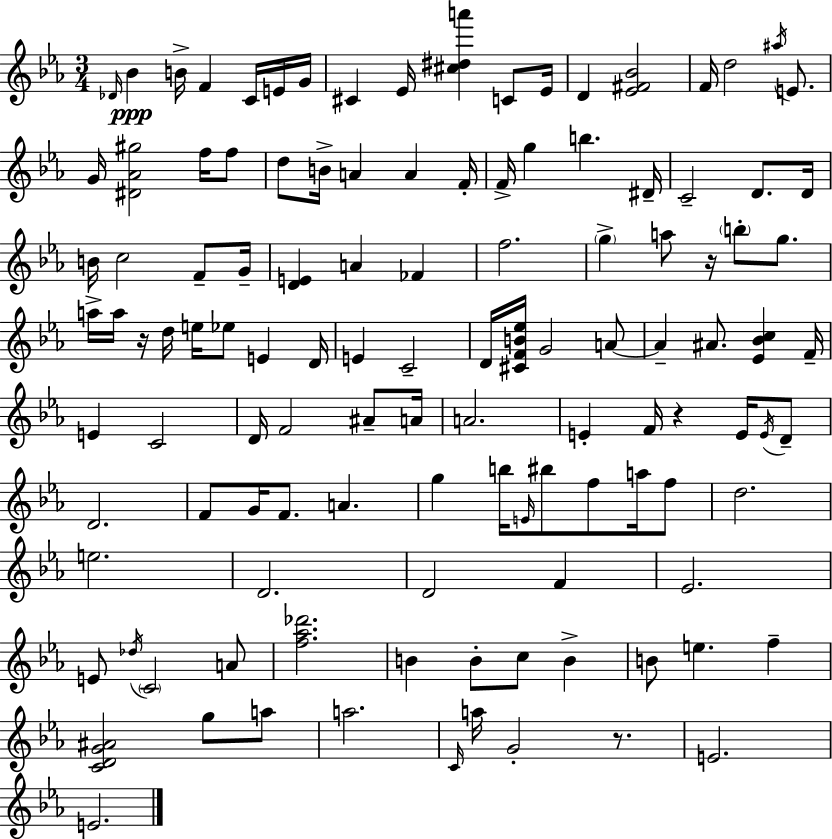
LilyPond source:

{
  \clef treble
  \numericTimeSignature
  \time 3/4
  \key ees \major
  \grace { des'16 }\ppp bes'4 b'16-> f'4 c'16 e'16 g'16 | cis'4 ees'16 <cis'' dis'' a'''>4 c'8 ees'16 | d'4 <ees' fis' bes'>2 | f'16 d''2 \acciaccatura { ais''16 } e'8. | \break g'16 <dis' aes' gis''>2 f''16 f''8 | d''8 b'16-> a'4 a'4 f'16-. | f'16-> g''4 b''4. dis'16-- | c'2-- d'8. d'16 | \break b'16 c''2 f'8-- g'16-- | <d' e'>4 a'4 fes'4 | f''2. | \parenthesize g''4-> a''8 r16 \parenthesize b''8-. g''8. | \break a''16-> a''16 r16 d''16 e''16 ees''8 e'4 d'16 | e'4 c'2-- | d'16 <cis' f' b' ees''>16 g'2 a'8~ | a'4-- ais'8. <ees' bes' c''>4 f'16-- | \break e'4 c'2 | d'16 f'2 ais'8-- a'16 | a'2. | e'4-. f'16 r4 e'16 \acciaccatura { e'16 } d'8-- | \break d'2. | f'8 g'16 f'8. a'4. | g''4 b''16 \grace { e'16 } bis''8 f''8 a''16 f''8 | d''2. | \break e''2. | d'2. | d'2 f'4 | ees'2. | \break e'8 \acciaccatura { des''16 } \parenthesize c'2 a'8 | <f'' aes'' des'''>2. | b'4 b'8-. c''8 b'4-> | b'8 e''4. f''4-- | \break <c' d' g' ais'>2 g''8 a''8 | a''2. | \grace { c'16 } a''16 g'2-. r8. | e'2. | \break e'2. | \bar "|."
}